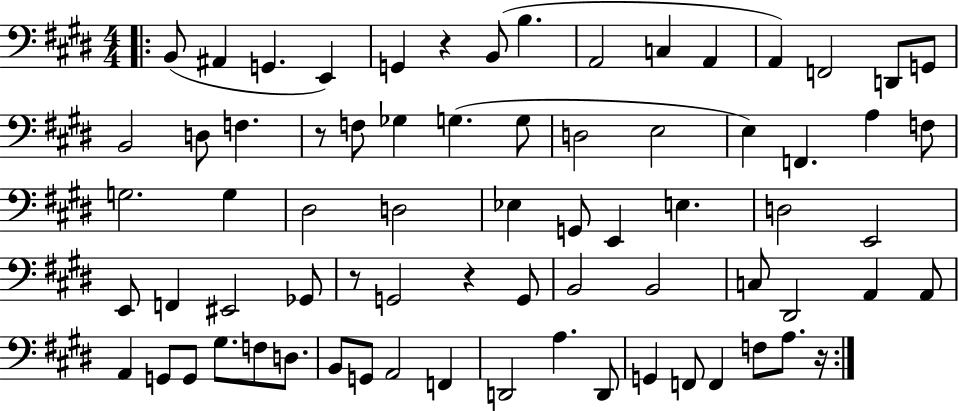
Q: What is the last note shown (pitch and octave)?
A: A3